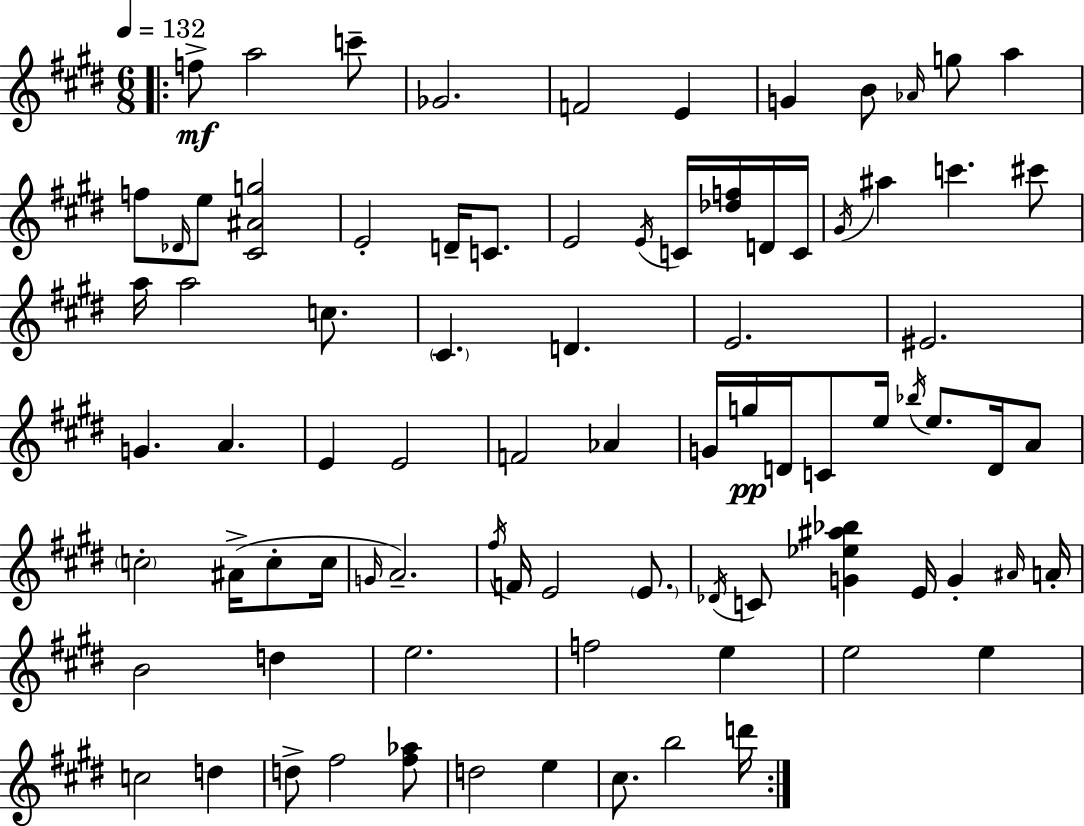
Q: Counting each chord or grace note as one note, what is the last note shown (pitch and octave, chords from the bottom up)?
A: D6